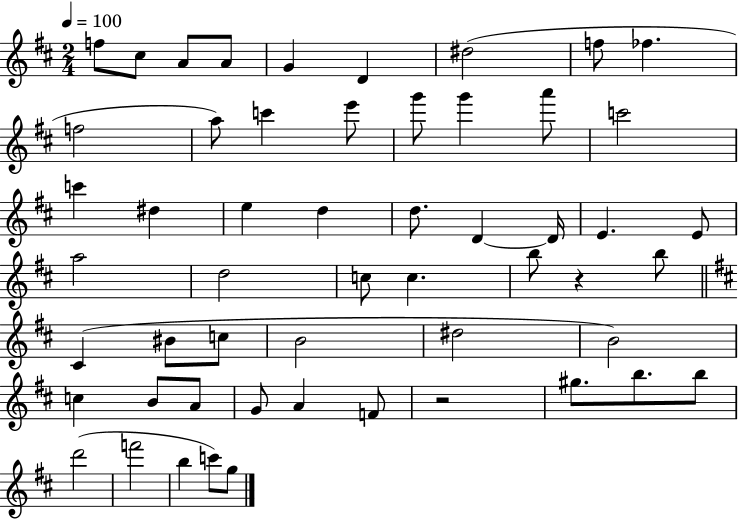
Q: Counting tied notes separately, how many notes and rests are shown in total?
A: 54